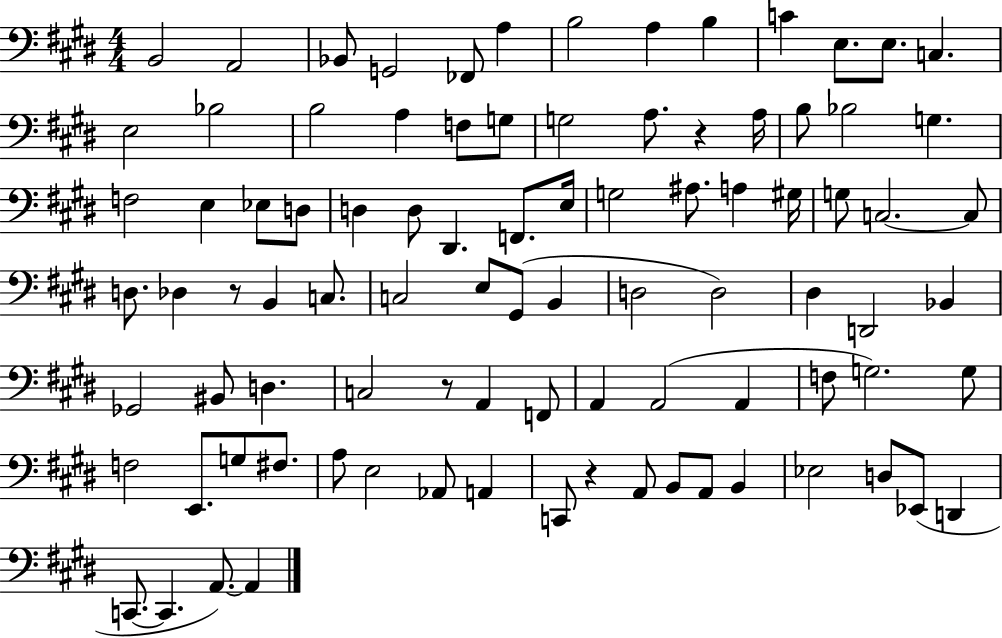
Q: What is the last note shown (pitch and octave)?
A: A2